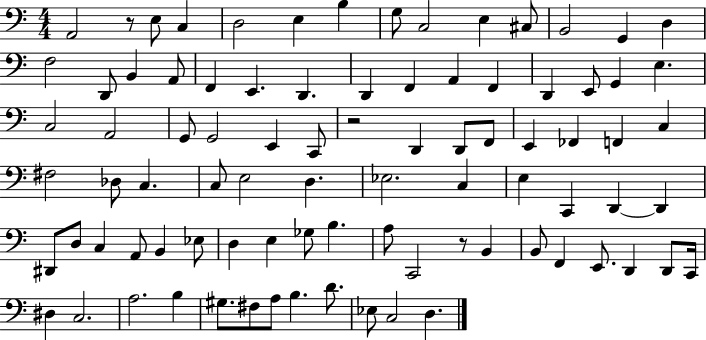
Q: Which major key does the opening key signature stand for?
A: C major